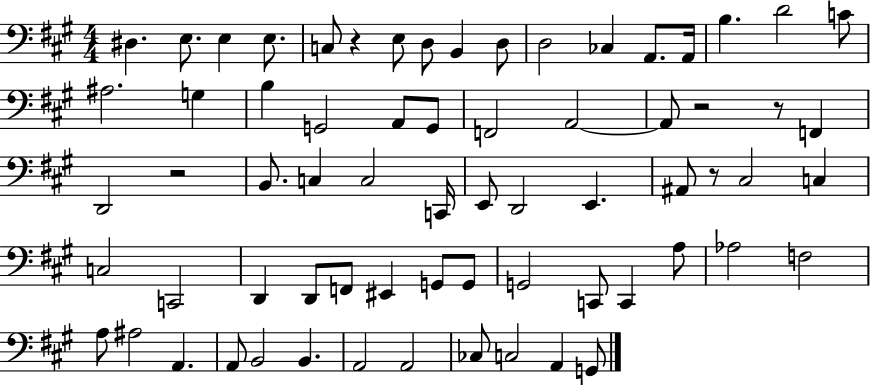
X:1
T:
M:4/4
L:1/8
K:A clef=bass
^D,3 E,3/2 E,2 E,3/2 | =C, z2 E, D, B,,2 D, | D,4 _C,2 A,,3/2 A,,/2 | B,3 D4 =C |
^A,6 =G,2 | B,2 =G,,4 A,, =G,, | =F,,4 A,,4- | A,, z4 z =F,,2 |
D,,4 z4 | B,,3/2 =C,2 =C,4 =C,,/2 | E,, D,,4 E,,3 | ^A,, z C,4 =C,2 |
=C,4 =C,,4 | D,,2 D,, =F,, ^E,,2 =G,, =G,, | =G,,4 =C,, =C,,2 A, | _A,4 =F,4 |
A, ^A,4 =A,,3 | A,, B,,4 B,,3 | A,,4 A,,4 | _C, =C,4 A,,2 =G,, |]